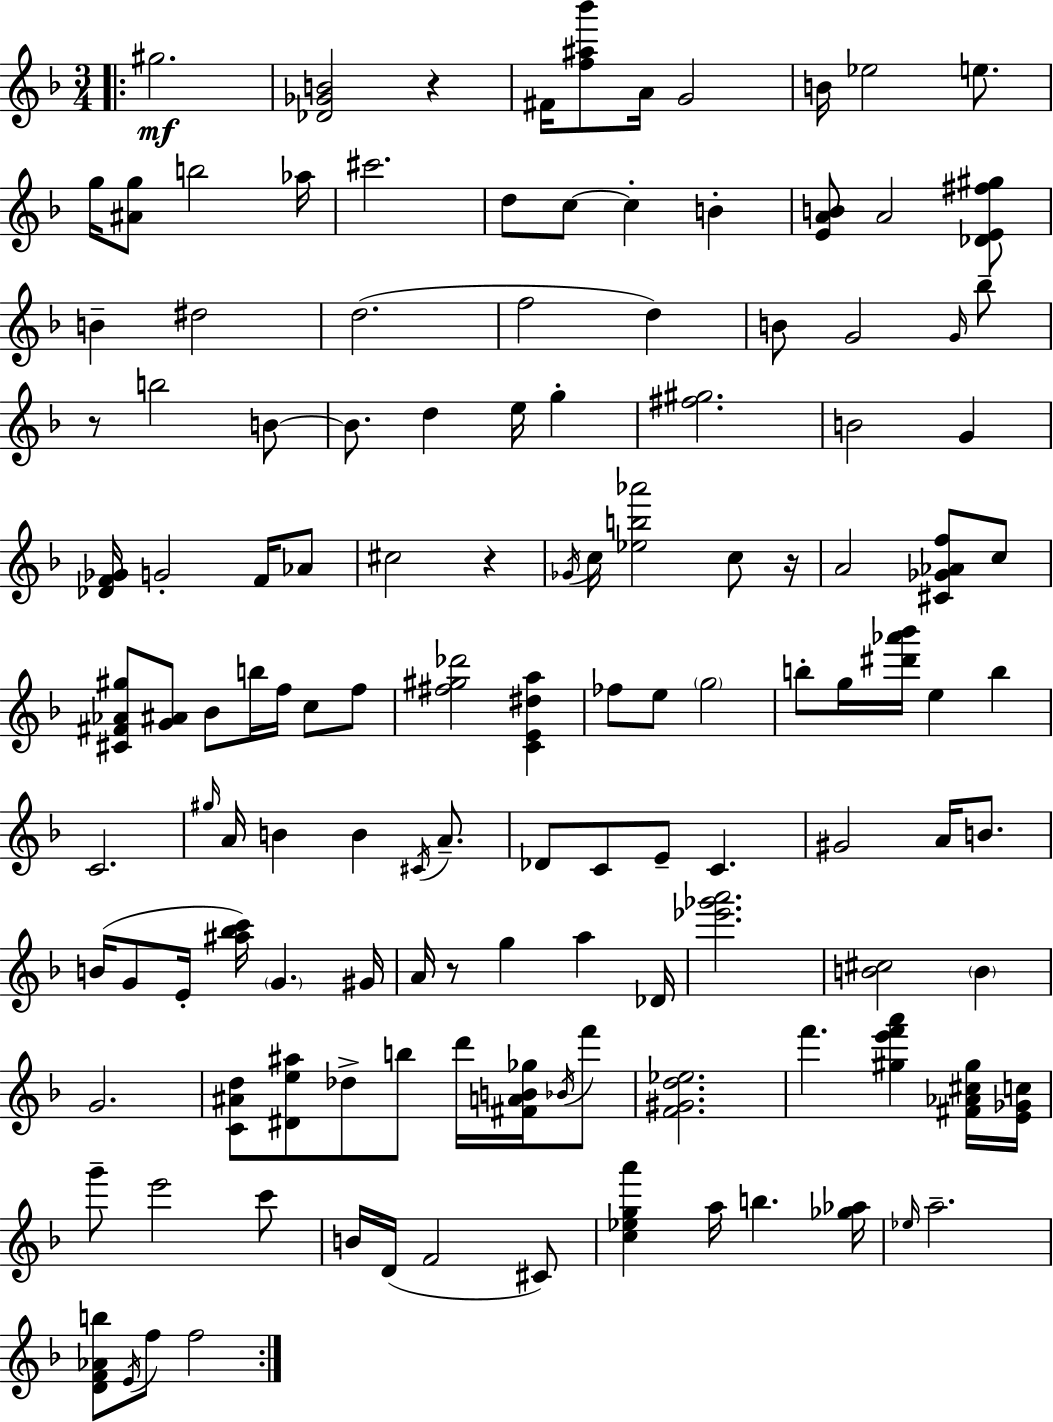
G#5/h. [Db4,Gb4,B4]/h R/q F#4/s [F5,A#5,Bb6]/e A4/s G4/h B4/s Eb5/h E5/e. G5/s [A#4,G5]/e B5/h Ab5/s C#6/h. D5/e C5/e C5/q B4/q [E4,A4,B4]/e A4/h [Db4,E4,F#5,G#5]/e B4/q D#5/h D5/h. F5/h D5/q B4/e G4/h {G4/s} Bb5/e R/e B5/h B4/e B4/e. D5/q E5/s G5/q [F#5,G#5]/h. B4/h G4/q [Db4,F4,Gb4]/s G4/h F4/s Ab4/e C#5/h R/q {Gb4/s} C5/s [Eb5,B5,Ab6]/h C5/e R/s A4/h [C#4,Gb4,Ab4,F5]/e C5/e [C#4,F#4,Ab4,G#5]/e [G4,A#4]/e Bb4/e B5/s F5/s C5/e F5/e [F#5,G#5,Db6]/h [C4,E4,D#5,A5]/q Fb5/e E5/e G5/h B5/e G5/s [D#6,Ab6,Bb6]/s E5/q B5/q C4/h. {G#5/s} A4/s B4/q B4/q {C#4/s} A4/e. Db4/e C4/e E4/e C4/q. G#4/h A4/s B4/e. B4/s G4/e E4/s [A#5,Bb5,C6]/s G4/q. G#4/s A4/s R/e G5/q A5/q Db4/s [Eb6,Gb6,A6]/h. [B4,C#5]/h B4/q G4/h. [C4,A#4,D5]/e [D#4,E5,A#5]/e Db5/e B5/e D6/s [F#4,A4,B4,Gb5]/s {Bb4/s} F6/e [F4,G#4,D5,Eb5]/h. F6/q. [G#5,E6,F6,A6]/q [F#4,Ab4,C#5,G#5]/s [E4,Gb4,C5]/s G6/e E6/h C6/e B4/s D4/s F4/h C#4/e [C5,Eb5,G5,A6]/q A5/s B5/q. [Gb5,Ab5]/s {Eb5/s} A5/h. [D4,F4,Ab4,B5]/e {E4/s} F5/e F5/h